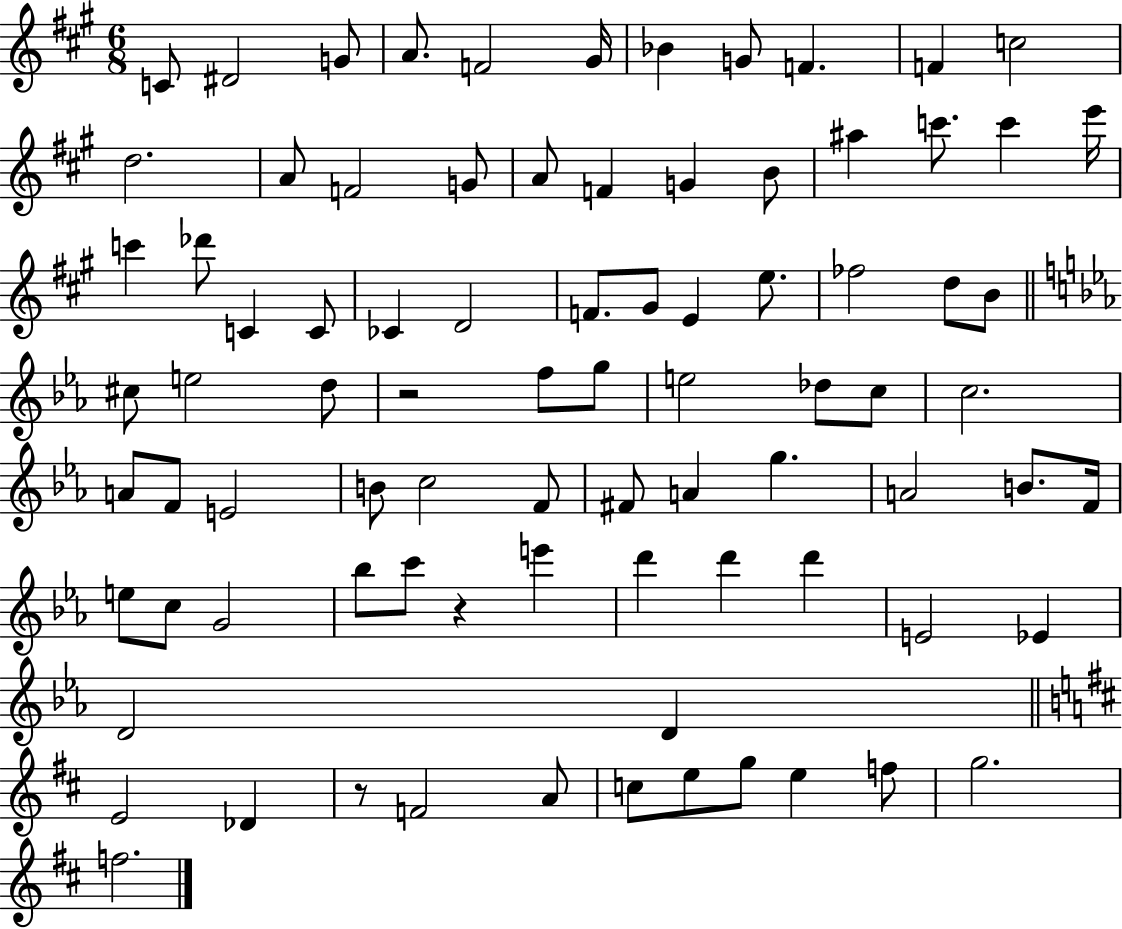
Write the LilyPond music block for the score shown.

{
  \clef treble
  \numericTimeSignature
  \time 6/8
  \key a \major
  c'8 dis'2 g'8 | a'8. f'2 gis'16 | bes'4 g'8 f'4. | f'4 c''2 | \break d''2. | a'8 f'2 g'8 | a'8 f'4 g'4 b'8 | ais''4 c'''8. c'''4 e'''16 | \break c'''4 des'''8 c'4 c'8 | ces'4 d'2 | f'8. gis'8 e'4 e''8. | fes''2 d''8 b'8 | \break \bar "||" \break \key ees \major cis''8 e''2 d''8 | r2 f''8 g''8 | e''2 des''8 c''8 | c''2. | \break a'8 f'8 e'2 | b'8 c''2 f'8 | fis'8 a'4 g''4. | a'2 b'8. f'16 | \break e''8 c''8 g'2 | bes''8 c'''8 r4 e'''4 | d'''4 d'''4 d'''4 | e'2 ees'4 | \break d'2 d'4 | \bar "||" \break \key d \major e'2 des'4 | r8 f'2 a'8 | c''8 e''8 g''8 e''4 f''8 | g''2. | \break f''2. | \bar "|."
}